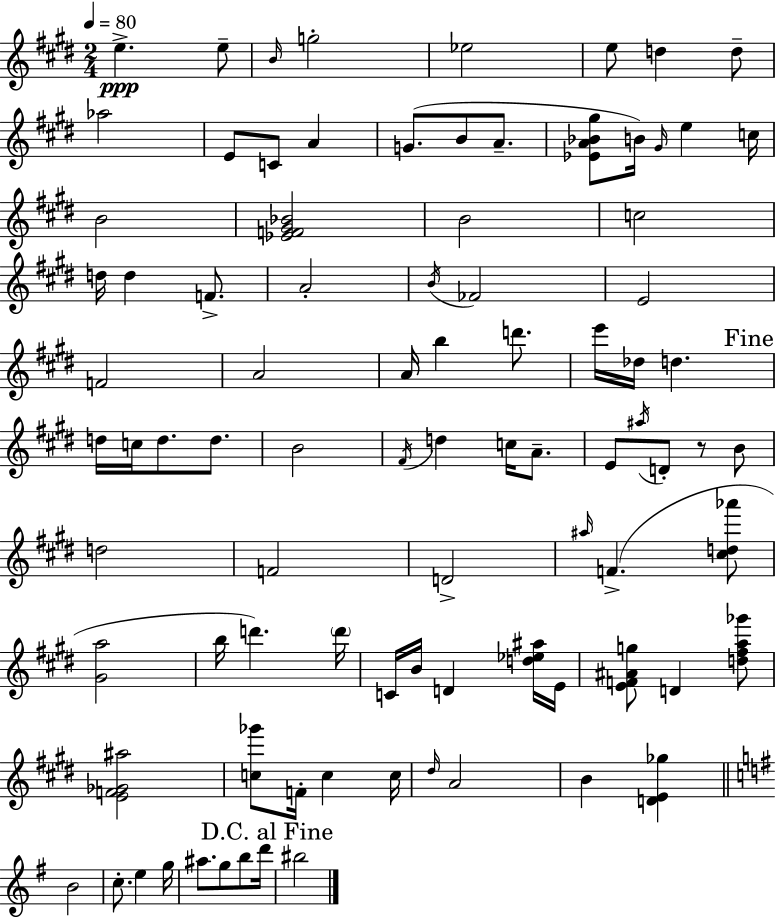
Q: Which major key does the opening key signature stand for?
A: E major